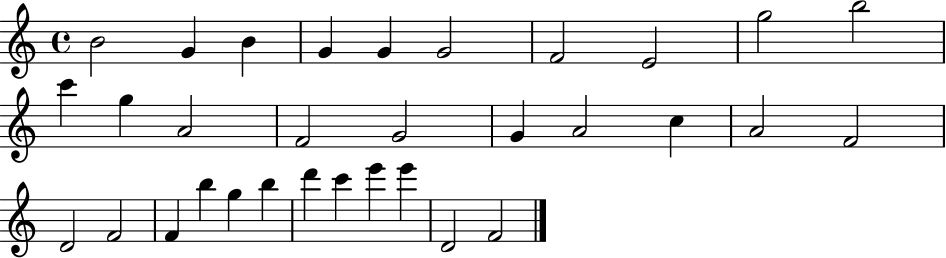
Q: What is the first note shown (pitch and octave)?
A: B4